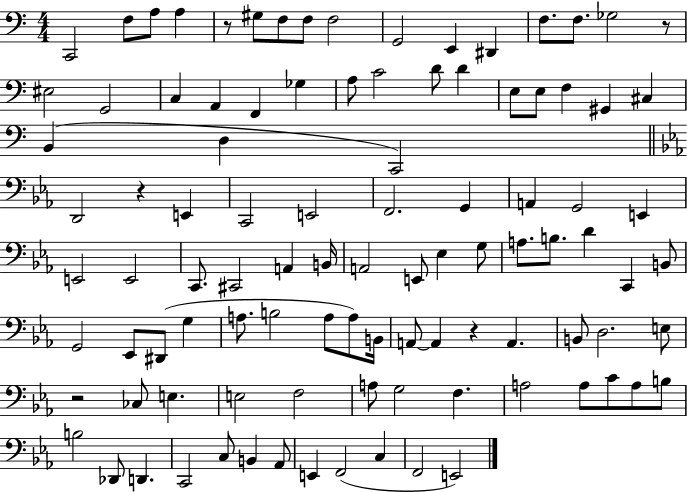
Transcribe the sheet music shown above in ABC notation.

X:1
T:
M:4/4
L:1/8
K:C clef=bass
C,,4 F, A, A,2 | z ^G, F, F, F,4 | G,,4 E,,2 ^D,,2 | F,3/2 F,3/2 _G,4 z |
^E,4 G,,4 | C,2 A,,2 F,,2 _G,2 | A, C4 D D2 | E, E, F,2 ^G,,2 ^C,2 |
(B,,2 D,2 C,,4) ||
K:Eb clef=bass
D,,4 z2 =E,,2 | C,,4 =E,,4 | F,,6 G,,2 | =A,,2 G,,4 =E,,2 |
=E,,4 =E,,4 | C,,3/2 ^C,,4 =A,,2 =B,,/2 | =A,,4 =E,, _E,2 G, | =A,3/2 =B,3/2 D2 C,,2 =B,, |
G,,4 E,, (^D,, G,2 | =A,3/2 =B,4 =A, =A,) =B,,/2 | =A,,- =A,,2 z2 =A,,3 | =B,, D,6 =E, |
z4 _C, =E,3 | =E,4 F,4 | =A, G,4 F,3 | =A,4 =A, C =A, =B, |
=B,4 _D,, =D,,3 | C,,4 C, =B,,2 A,, | =E,,2 (F,,4 C,2 | F,,4 =E,,4) |]